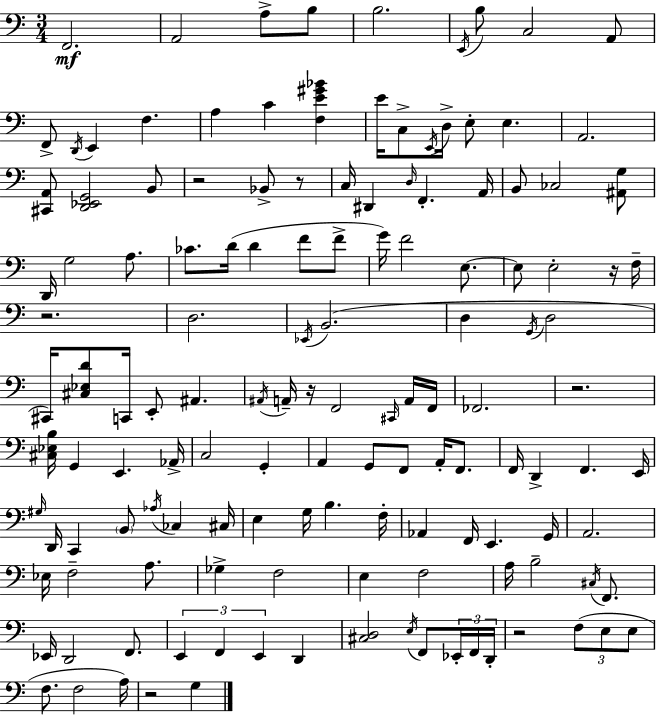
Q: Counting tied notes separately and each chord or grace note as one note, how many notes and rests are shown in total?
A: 137